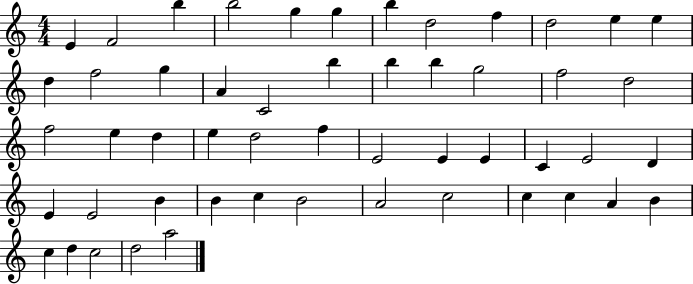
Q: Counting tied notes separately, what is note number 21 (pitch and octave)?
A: G5